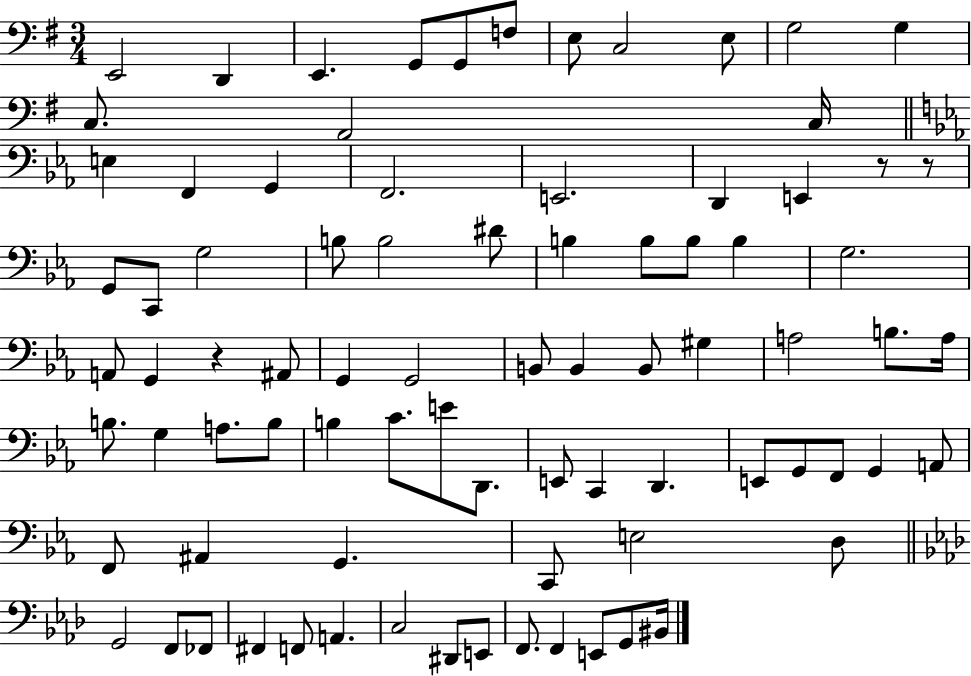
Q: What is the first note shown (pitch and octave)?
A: E2